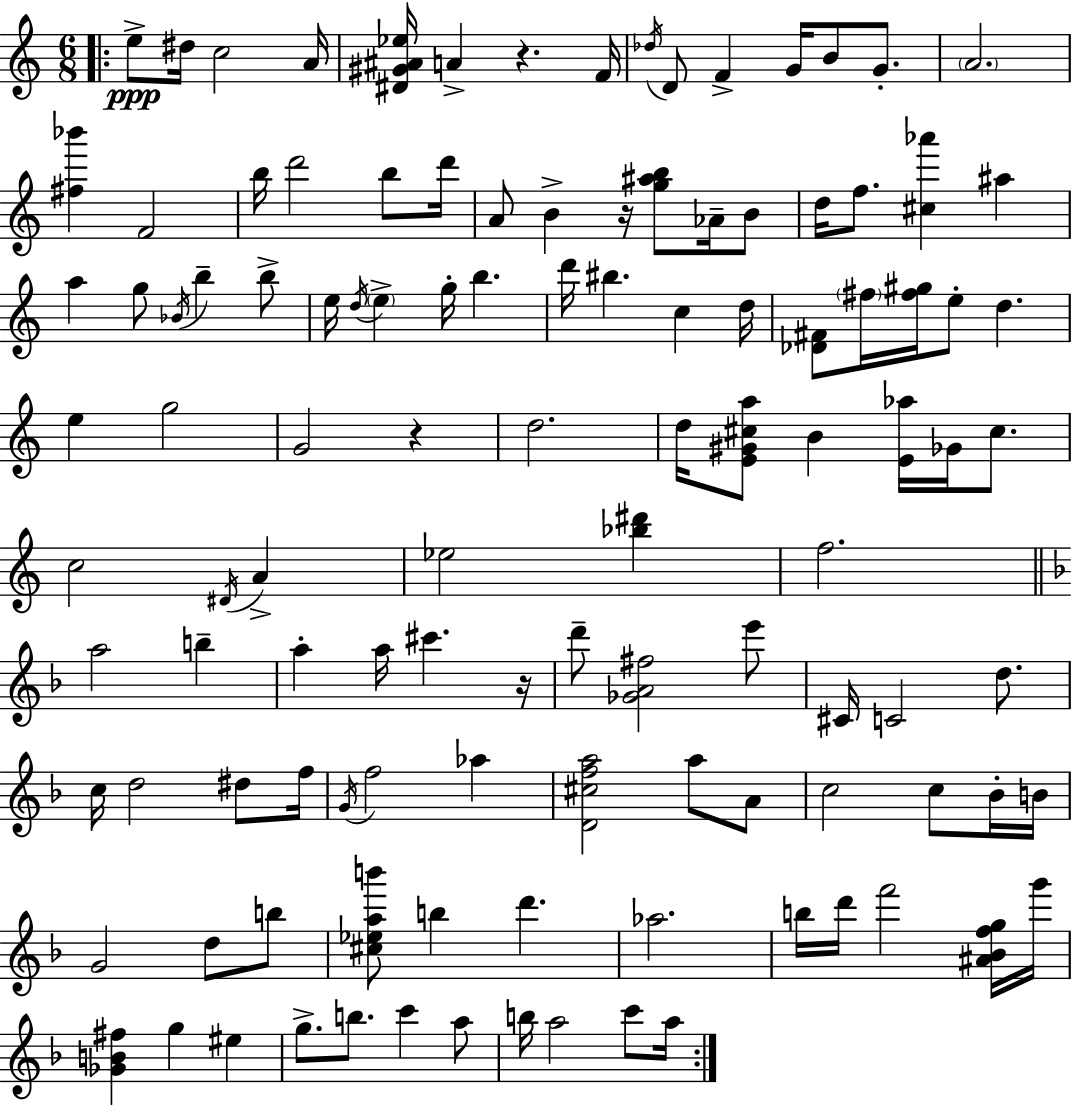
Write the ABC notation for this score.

X:1
T:
M:6/8
L:1/8
K:C
|: !ppp!!accent!e ^d/2 c4 A/2 | [^D^G^A_e]/2 !accent!=A2 z3 F/2 | {/_d/2} =D !accent!F2 G/2 B .G3/2 | A6 |
[^f_b']2 =F4 | b/2 d'4 b d'/2 | A !accent!B2 z/2 [g^ab] !tenuto!_A/2 B | d/2 f3/2 [^c_a']2 ^a2 |
a2 g {/_B/2} !tenuto!=b2 !accent!=b | e/2 {/d/2} !accent!e2 .g/2 b3 | d'/2 ^b3 c2 d/2 | [_D^F] ^f/2 [^f^g]/2 .e =d3 |
e2 g4 | G4 z2 | d6 | d/2 [E^G^ca] B2 [E_a]/2 _G/2 ^c3/2 |
c4 {/^D/2} !accent!A2 | _e4 [_b^d']2 | f6 ||
K:F
a4 !tenuto!=b2 | .a2 a/2 ^c'3 z/2 | !tenuto!d' [_GA^f]4 e' | ^C/2 =C4 d3/2 |
c/2 d4 ^d f/2 | {/G/2} f4 _a2 | [D^cfa]4 a A | c4 c .B/2 =B/2 |
G4 d =b | [^c_ea=b'] =b2 d'3 | _a6 | =b/2 d'/2 f'4 [^A_Bfg]/2 g'/2 |
[_G=B^f]2 =g2 ^e2 | !accent!g3/2 =b3/2 c'2 a | =b/2 a4 c' a/2 :|